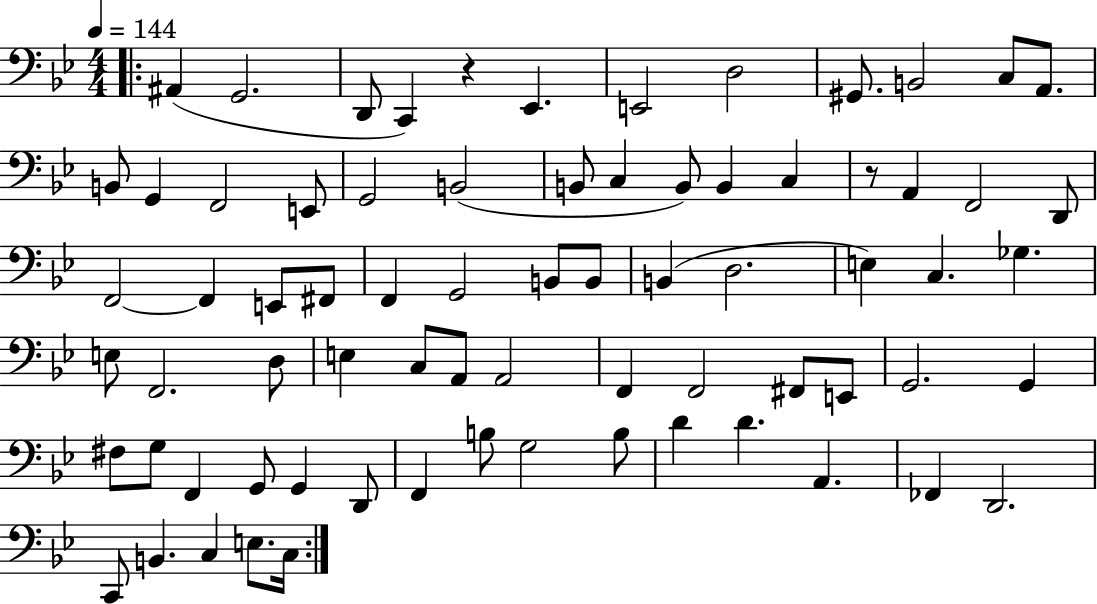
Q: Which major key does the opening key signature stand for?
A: Bb major